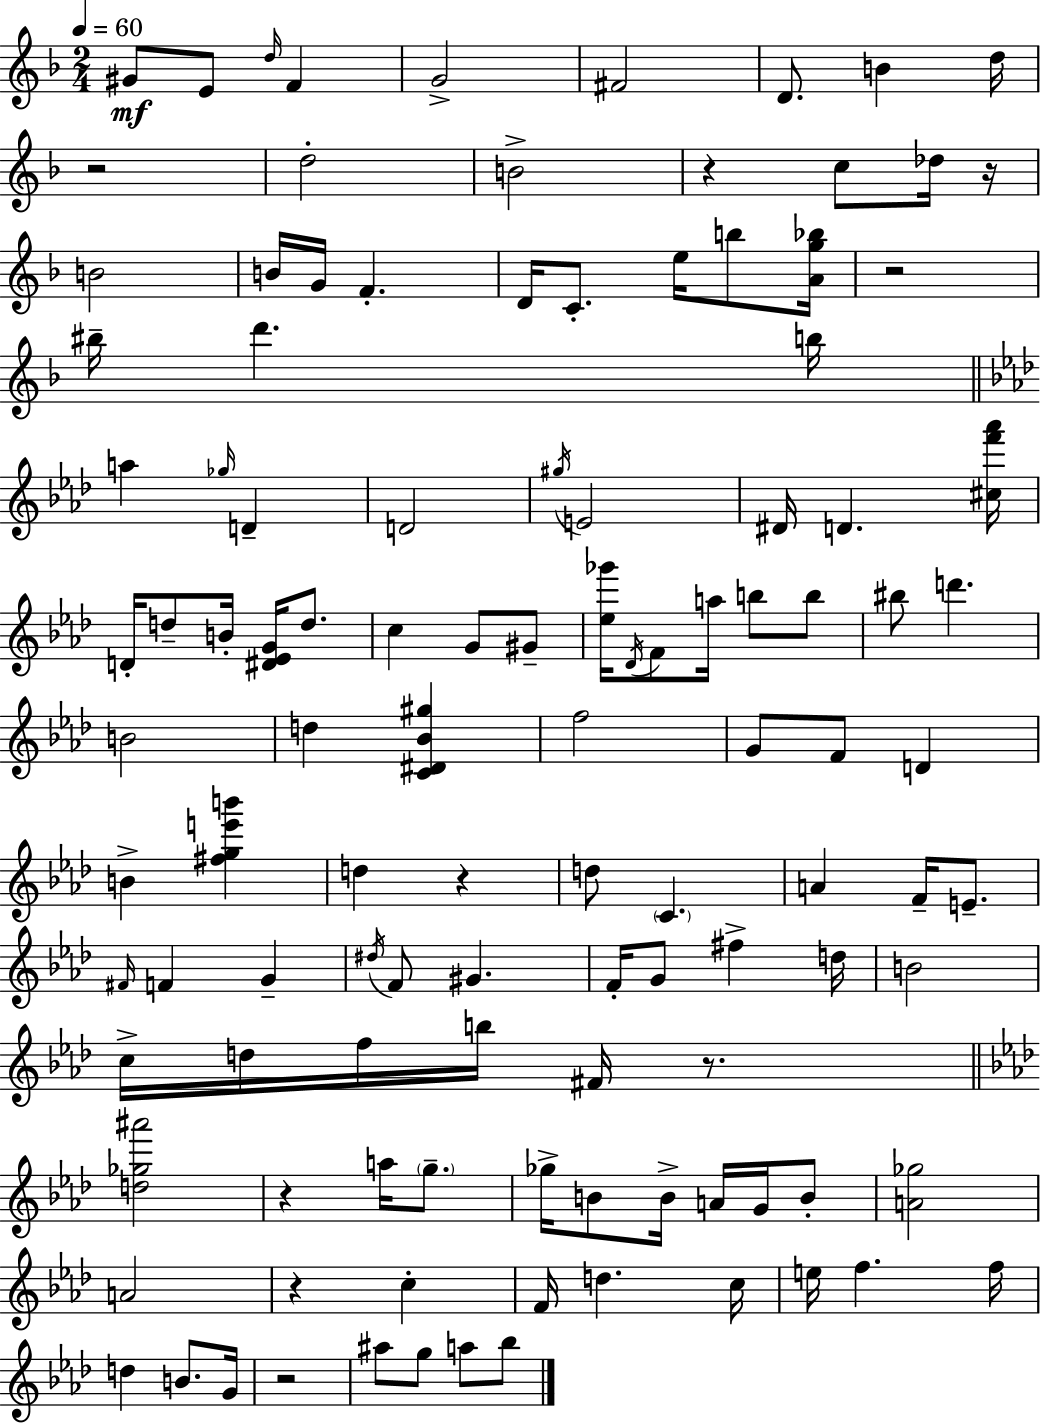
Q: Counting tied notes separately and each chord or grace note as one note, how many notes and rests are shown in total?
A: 115